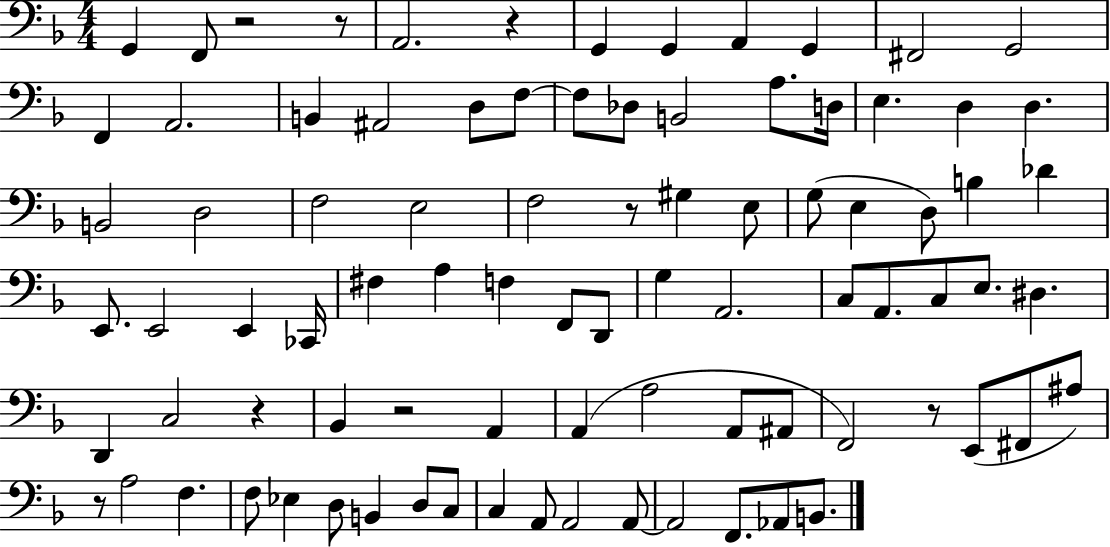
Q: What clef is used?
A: bass